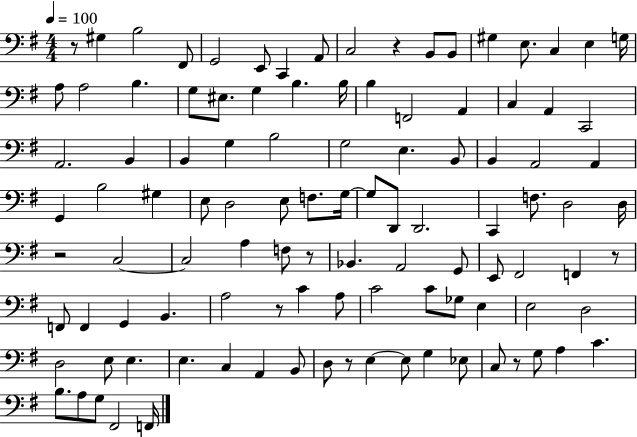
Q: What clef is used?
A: bass